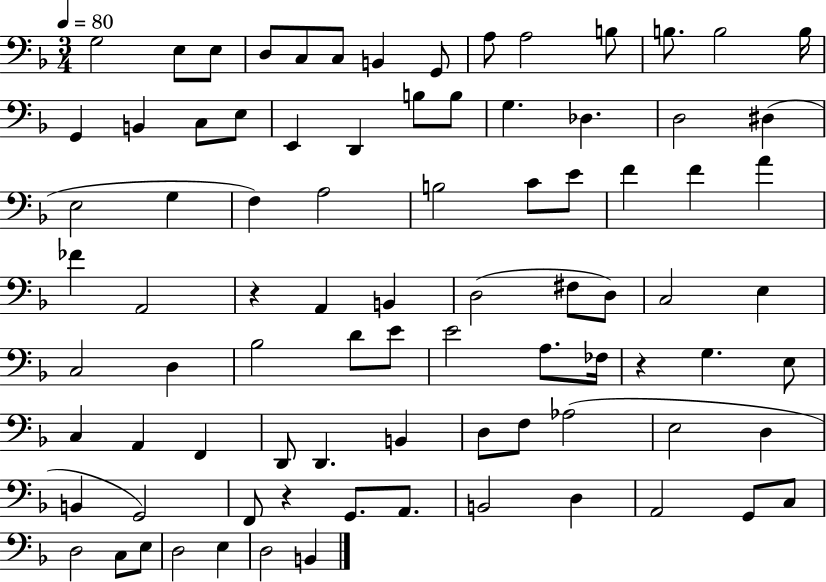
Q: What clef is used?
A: bass